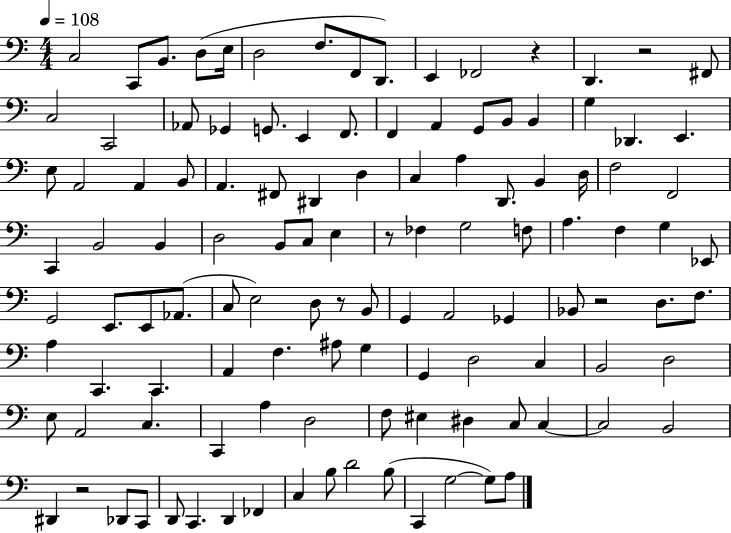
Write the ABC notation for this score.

X:1
T:
M:4/4
L:1/8
Q:1/4=108
K:C clef=bass
C,4 C,, B,,3/2 (D, E,/2 | D,4 F,3/2 F,, D,,3/2) | E,,2 _F,,4 z2 | D,,3 z4 ^F,, |
C,4 C,,4 | _A,, _G,,2 =G,,3/2 E,,2 F,,3/2 | F,,2 A,,2 G,, B,, B,,2 | G,2 _D,,3 E,,3 |
E, A,,4 A,,2 B,, | A,,3 ^F,, ^D,,2 =D,2 | C,2 A,2 D,,3/2 B,,2 D,/2 | F,4 F,,4 |
C,,2 B,,4 B,,2 | D,4 B,, C, E,2 | z _F,2 G,4 =F, | A,3 F,2 G,2 _E,, |
G,,4 E,,3/2 E,, (_A,,3/2 | C, E,4) D, z B,, | G,,2 A,,4 _G,,2 | _B,, z4 D,3/2 F,3/2 |
A,2 C,,3 C,,3 | A,,2 F,3 ^A, G,2 | G,,2 D,4 C,2 | B,,4 D,4 |
E, A,,4 C,3 | C,,2 A,2 D,4 | F, ^E,2 ^D,2 C, C,2- | C,4 B,,4 |
^D,,2 z4 _D,, C,, | D,, C,,3 D,,2 _F,,2 | C,2 B, D4 (B, | C,,2 G,4- G,) A, |]